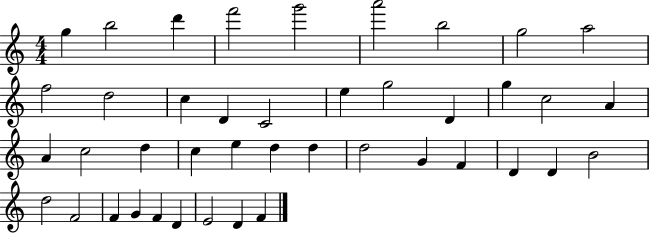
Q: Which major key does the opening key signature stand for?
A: C major